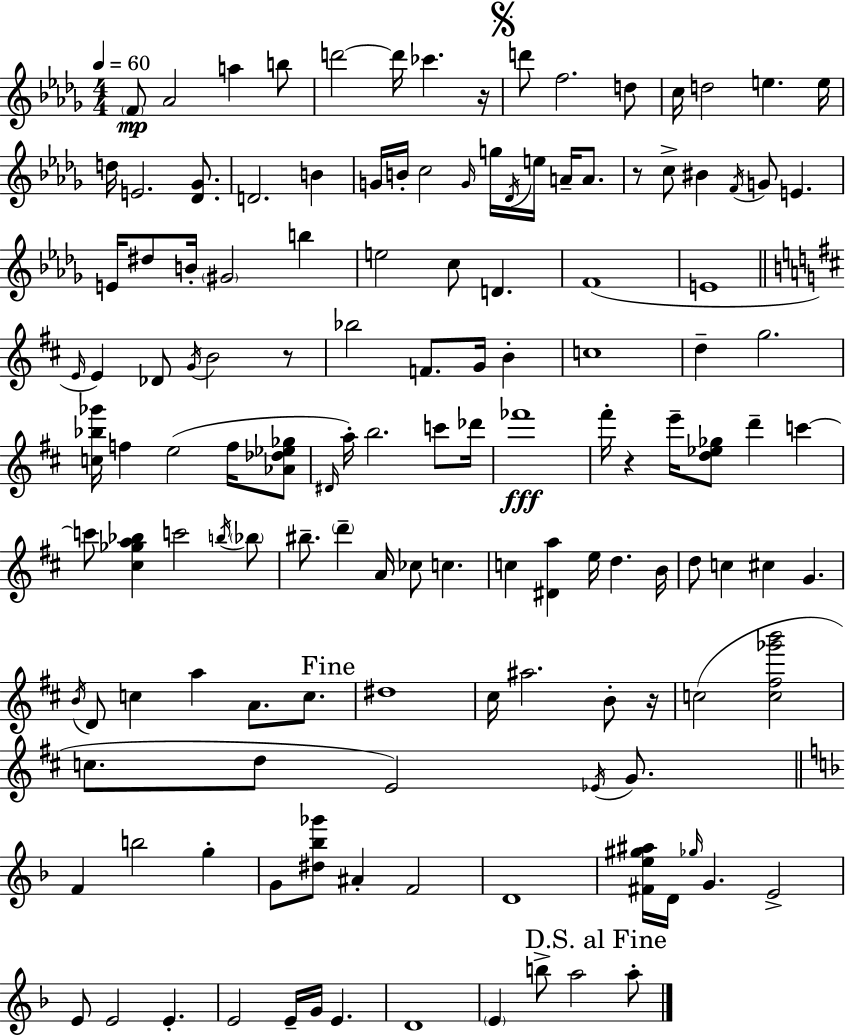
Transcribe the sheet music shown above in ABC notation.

X:1
T:
M:4/4
L:1/8
Q:1/4=60
K:Bbm
!mp!F A4 =a2 =b | =d'4- =d'/2 _c'3 z/2 !segno!| =d' f6 =d | c/2 =d4 =e3 =e/2 |
=d/2 =E6 [_DG]3/2 | =D6 =B2 | =G/2 .=B/2 c4 {=G/2} =g/2 {/D/2} =e/2 !tenuto!=A/2 =A3/2 | z !accent!c ^B2 {/F/2} =G =E3 |
=E/2 ^d .=B/2 ^G4 =b2 | =e4 c =D3 | (F8 | =E8 ||
K:D
{E/2} E2) _D {/G/2} B4 z | _b4 =F3/2 G/2 .=B2 | =c8 | !tenuto!d2 g6 |
[=c_b_g']/2 =f2 (e4 =f/2 [_A_d_e_g] | {^D/2} .a/2) b6 =c' _d'/2 | !fff!_f'8 | .f'/2 z2 !tenuto!e'/2 [d_e_g] !tenuto!d'2 =c'2- |
=c' [^c_ga_b]2 =c'4 {/=b/2} _b | !tenuto!^b3/2 !tenuto!d'2 A/2 _c =c3 | =c2 [^Da]2 e/2 =d3 B/2 | d =c2 ^c2 G3 |
{/B/2} D =c2 a2 A3/2 =c3/2 "^Fine"| ^d8 | c/2 ^a6 .B z/2 | (=c4 [=cf_g'b']4 |
=c3/2 d E4) {/_E/2} G3/2 ||
K:F
F2 =b4 .g2 | G [^db_g'] .^A2 F4 | D8 | [^Fe^g^a]/2 D/2 {_g/2} =G3 !accent!E4 |
E E4 .E3 | E4 !tenuto!E/2 G/2 E3 | D8 | E2 !accent!=b a4 .a "^D.S. al Fine"|]